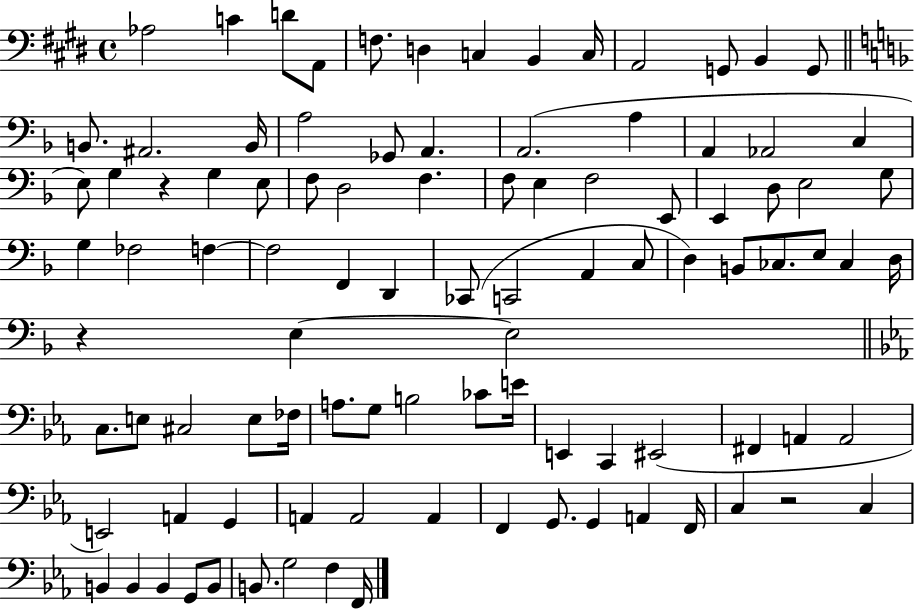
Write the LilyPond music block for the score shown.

{
  \clef bass
  \time 4/4
  \defaultTimeSignature
  \key e \major
  aes2 c'4 d'8 a,8 | f8. d4 c4 b,4 c16 | a,2 g,8 b,4 g,8 | \bar "||" \break \key f \major b,8. ais,2. b,16 | a2 ges,8 a,4. | a,2.( a4 | a,4 aes,2 c4 | \break e8) g4 r4 g4 e8 | f8 d2 f4. | f8 e4 f2 e,8 | e,4 d8 e2 g8 | \break g4 fes2 f4~ | f2 f,4 d,4 | ces,8( c,2 a,4 c8 | d4) b,8 ces8. e8 ces4 d16 | \break r4 e4~ e2 | \bar "||" \break \key c \minor c8. e8 cis2 e8 fes16 | a8. g8 b2 ces'8 e'16 | e,4 c,4 eis,2( | fis,4 a,4 a,2 | \break e,2) a,4 g,4 | a,4 a,2 a,4 | f,4 g,8. g,4 a,4 f,16 | c4 r2 c4 | \break b,4 b,4 b,4 g,8 b,8 | b,8. g2 f4 f,16 | \bar "|."
}